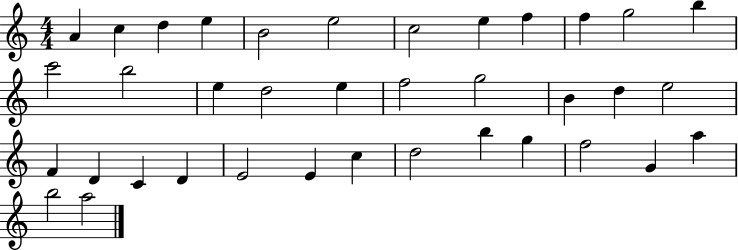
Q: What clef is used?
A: treble